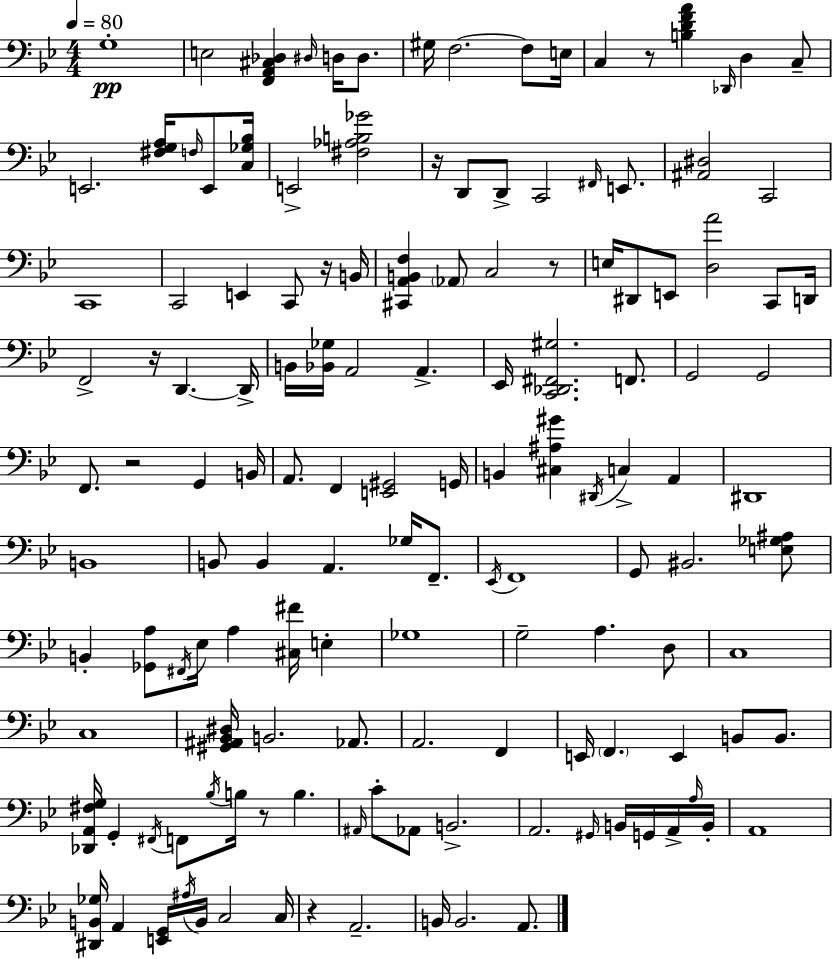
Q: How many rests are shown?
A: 8